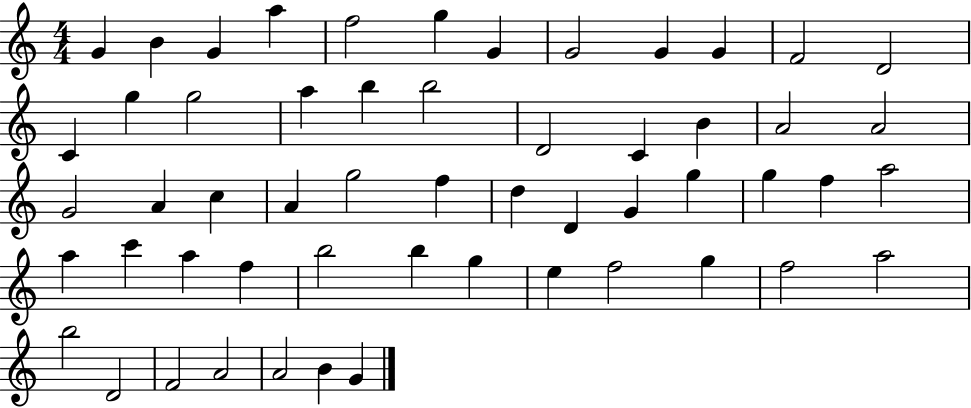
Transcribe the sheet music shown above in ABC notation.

X:1
T:
M:4/4
L:1/8
K:C
G2 B2 G2 a2 | f4 g2 G2 | G4 G2 G2 | F4 D4 |
C2 g2 g4 | a2 b2 b4 | D4 C2 B2 | A4 A4 |
G4 A2 c2 | A2 g4 f2 | d2 D2 G2 g2 | g2 f2 a4 |
a2 c'2 a2 f2 | b4 b2 g2 | e2 f4 g2 | f4 a4 |
b4 D4 | F4 A4 | A4 B2 G2 |]